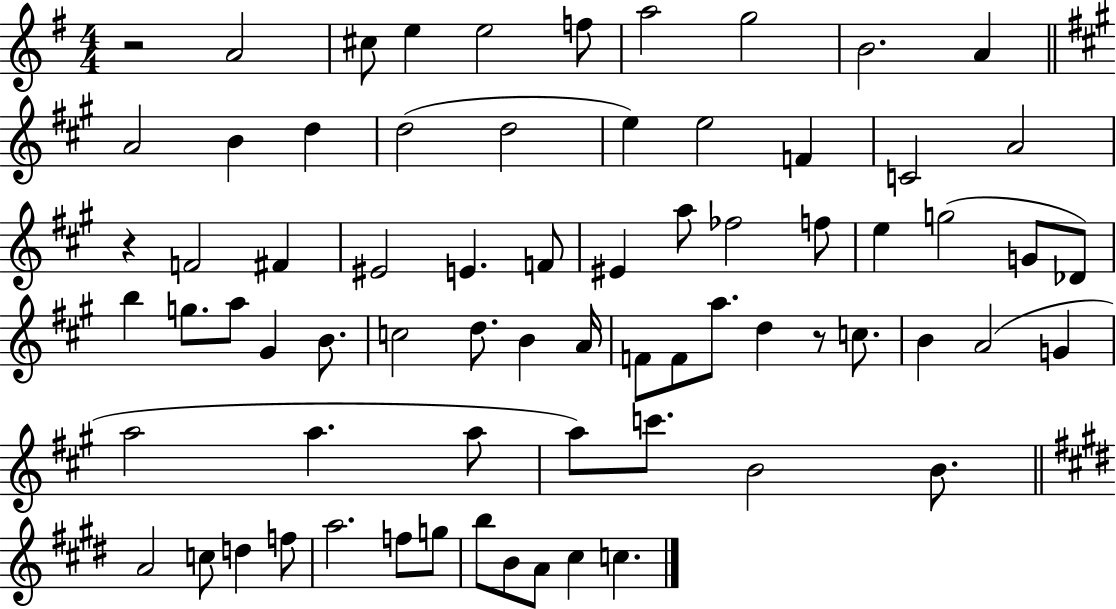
{
  \clef treble
  \numericTimeSignature
  \time 4/4
  \key g \major
  r2 a'2 | cis''8 e''4 e''2 f''8 | a''2 g''2 | b'2. a'4 | \break \bar "||" \break \key a \major a'2 b'4 d''4 | d''2( d''2 | e''4) e''2 f'4 | c'2 a'2 | \break r4 f'2 fis'4 | eis'2 e'4. f'8 | eis'4 a''8 fes''2 f''8 | e''4 g''2( g'8 des'8) | \break b''4 g''8. a''8 gis'4 b'8. | c''2 d''8. b'4 a'16 | f'8 f'8 a''8. d''4 r8 c''8. | b'4 a'2( g'4 | \break a''2 a''4. a''8 | a''8) c'''8. b'2 b'8. | \bar "||" \break \key e \major a'2 c''8 d''4 f''8 | a''2. f''8 g''8 | b''8 b'8 a'8 cis''4 c''4. | \bar "|."
}